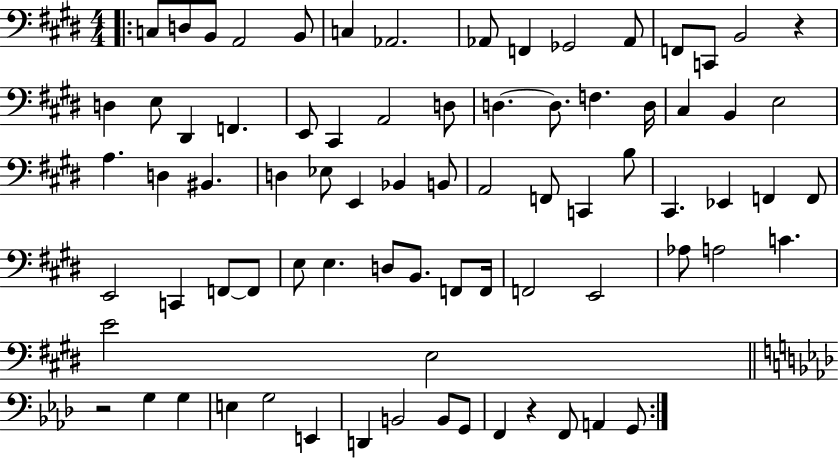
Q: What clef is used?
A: bass